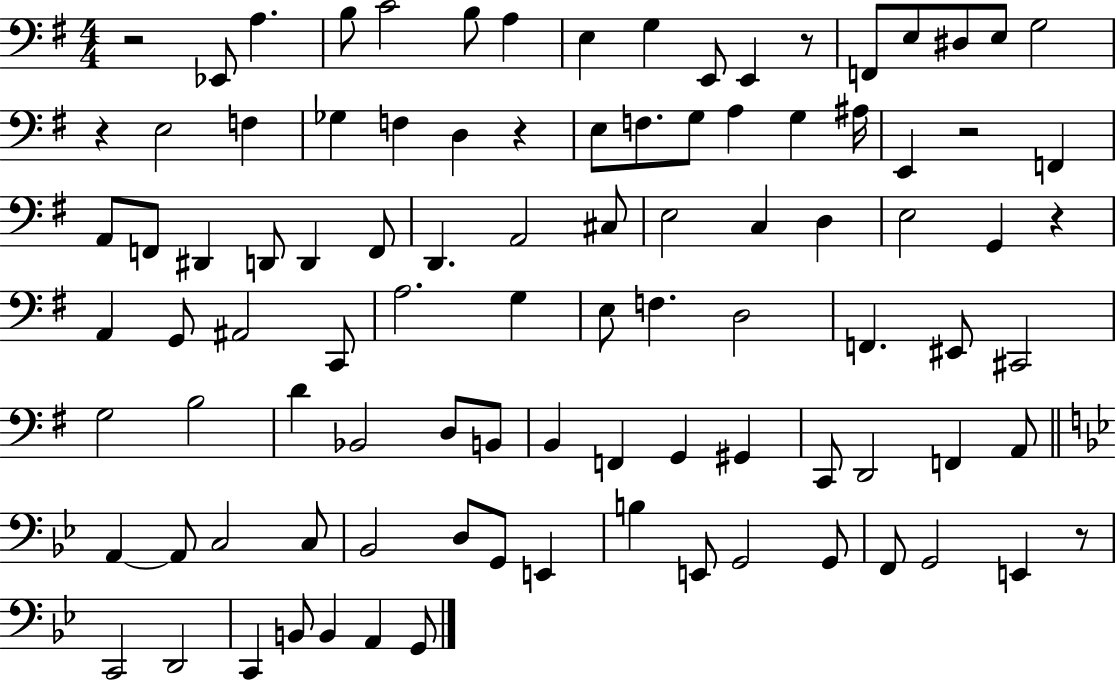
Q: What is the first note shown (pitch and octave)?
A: Eb2